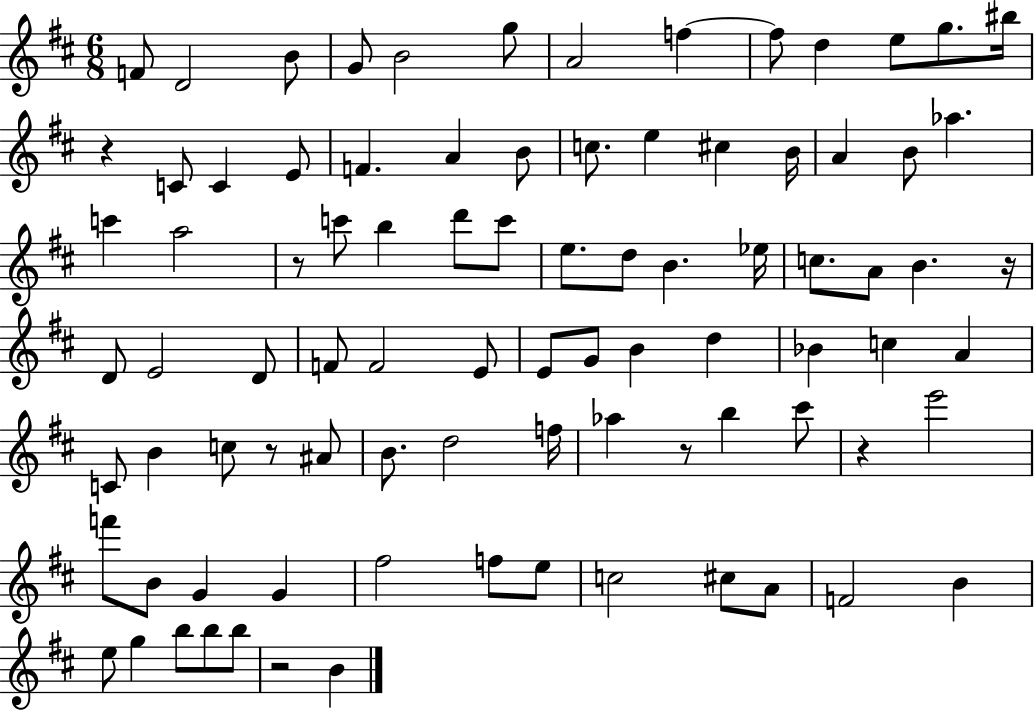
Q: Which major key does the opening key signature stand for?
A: D major